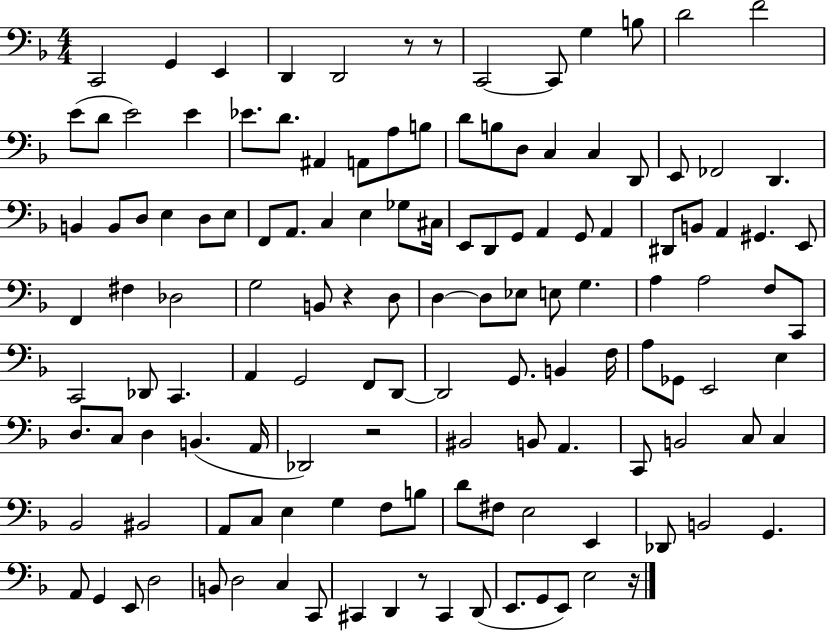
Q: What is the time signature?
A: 4/4